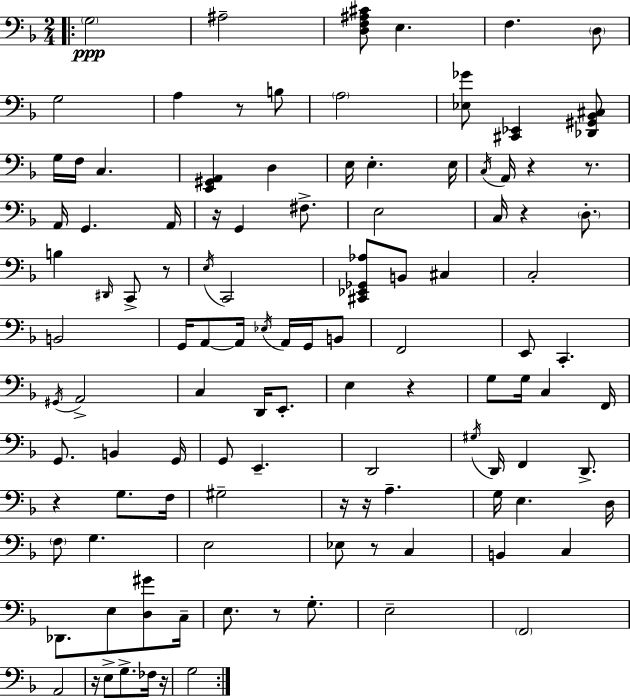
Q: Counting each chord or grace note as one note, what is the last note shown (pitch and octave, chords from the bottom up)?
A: G3